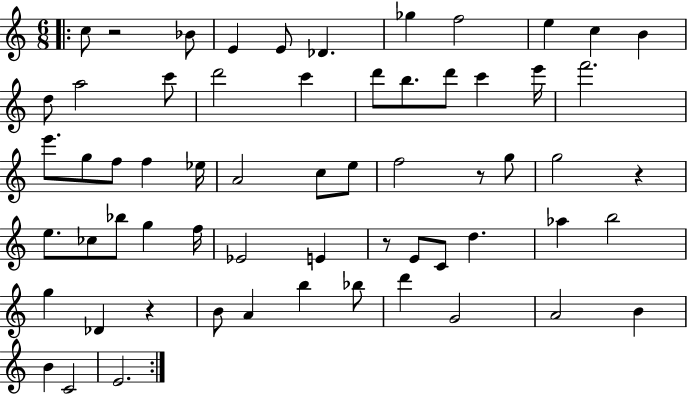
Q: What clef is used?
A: treble